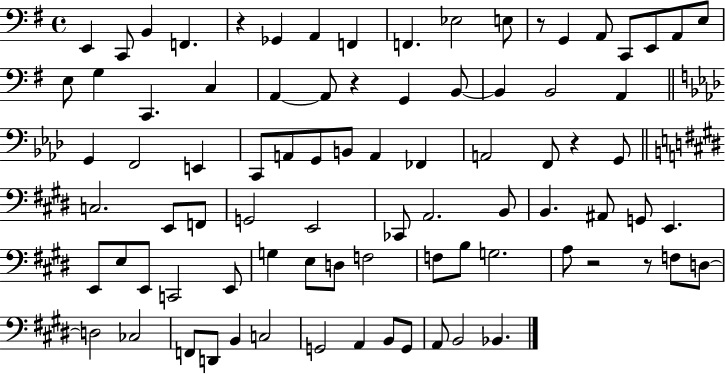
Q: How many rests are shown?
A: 6